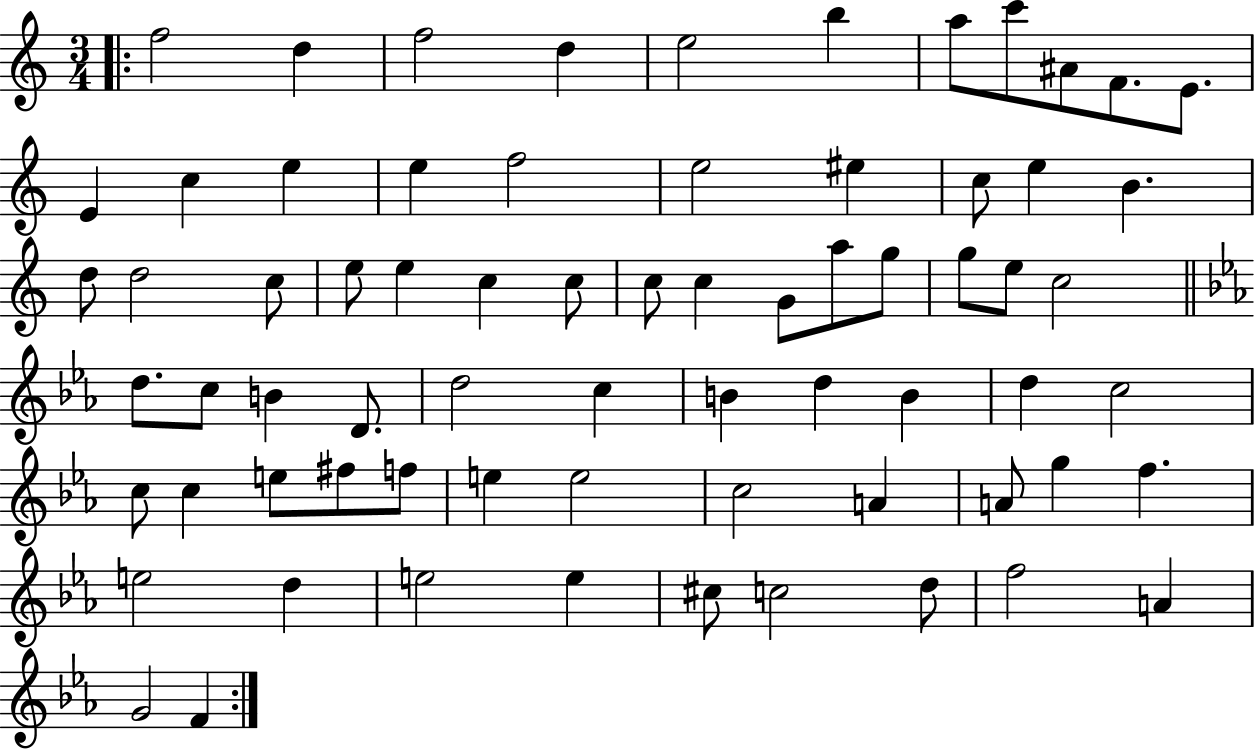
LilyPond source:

{
  \clef treble
  \numericTimeSignature
  \time 3/4
  \key c \major
  \repeat volta 2 { \bar ".|:" f''2 d''4 | f''2 d''4 | e''2 b''4 | a''8 c'''8 ais'8 f'8. e'8. | \break e'4 c''4 e''4 | e''4 f''2 | e''2 eis''4 | c''8 e''4 b'4. | \break d''8 d''2 c''8 | e''8 e''4 c''4 c''8 | c''8 c''4 g'8 a''8 g''8 | g''8 e''8 c''2 | \break \bar "||" \break \key c \minor d''8. c''8 b'4 d'8. | d''2 c''4 | b'4 d''4 b'4 | d''4 c''2 | \break c''8 c''4 e''8 fis''8 f''8 | e''4 e''2 | c''2 a'4 | a'8 g''4 f''4. | \break e''2 d''4 | e''2 e''4 | cis''8 c''2 d''8 | f''2 a'4 | \break g'2 f'4 | }
}